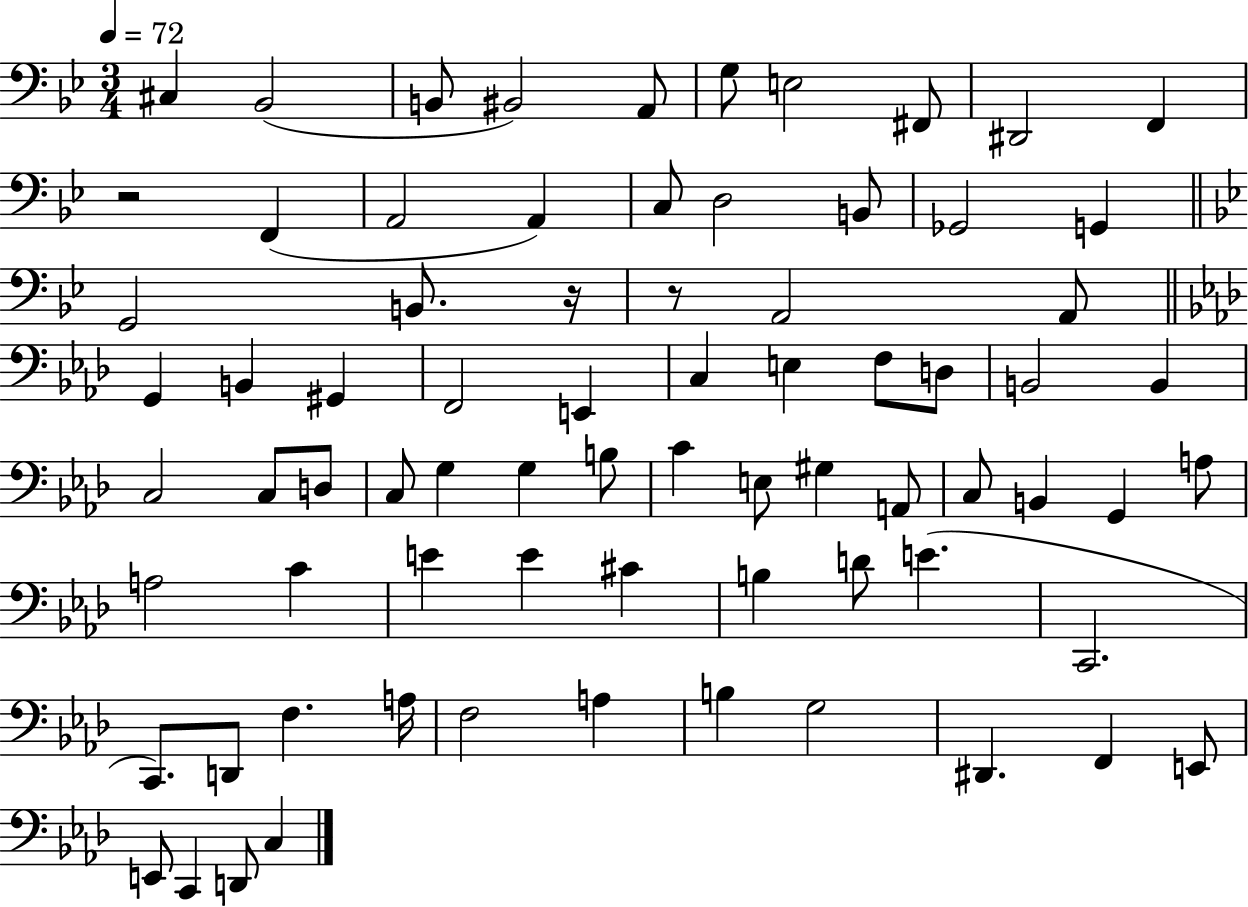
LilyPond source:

{
  \clef bass
  \numericTimeSignature
  \time 3/4
  \key bes \major
  \tempo 4 = 72
  cis4 bes,2( | b,8 bis,2) a,8 | g8 e2 fis,8 | dis,2 f,4 | \break r2 f,4( | a,2 a,4) | c8 d2 b,8 | ges,2 g,4 | \break \bar "||" \break \key bes \major g,2 b,8. r16 | r8 a,2 a,8 | \bar "||" \break \key aes \major g,4 b,4 gis,4 | f,2 e,4 | c4 e4 f8 d8 | b,2 b,4 | \break c2 c8 d8 | c8 g4 g4 b8 | c'4 e8 gis4 a,8 | c8 b,4 g,4 a8 | \break a2 c'4 | e'4 e'4 cis'4 | b4 d'8 e'4.( | c,2. | \break c,8.) d,8 f4. a16 | f2 a4 | b4 g2 | dis,4. f,4 e,8 | \break e,8 c,4 d,8 c4 | \bar "|."
}